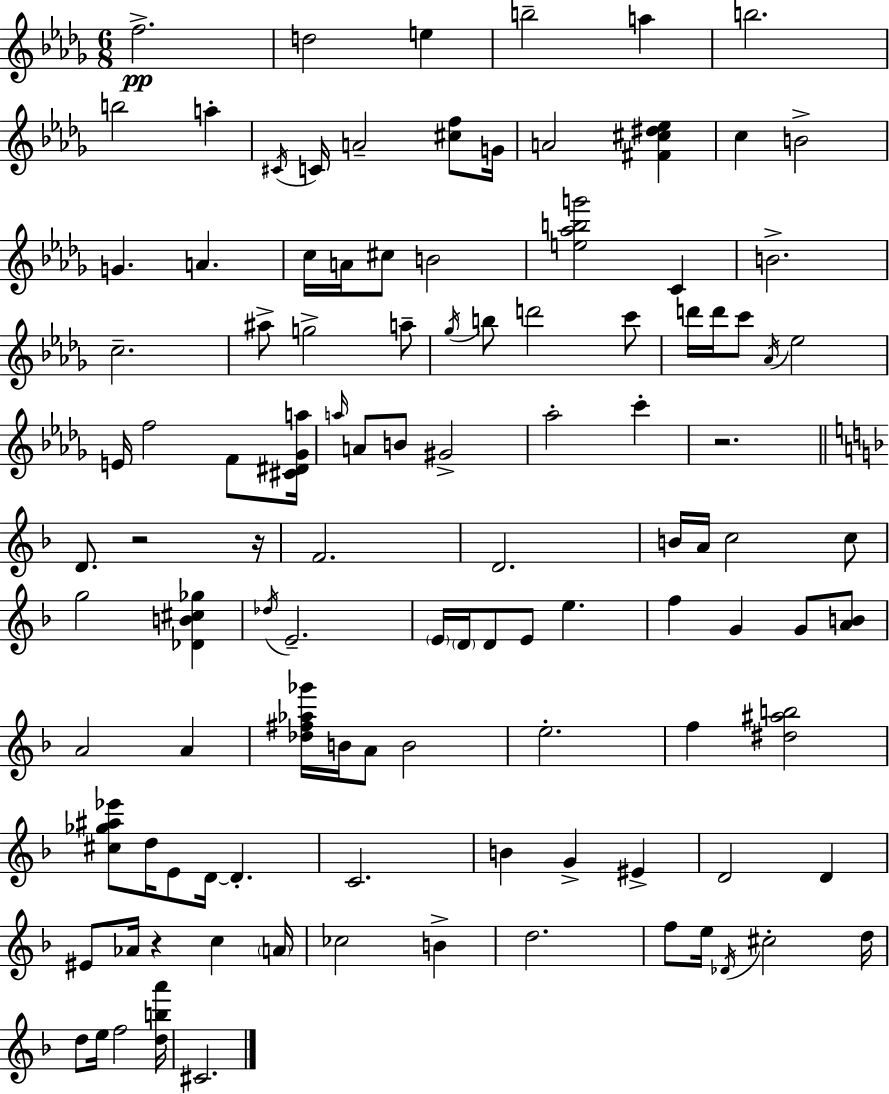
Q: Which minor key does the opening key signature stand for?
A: Bb minor